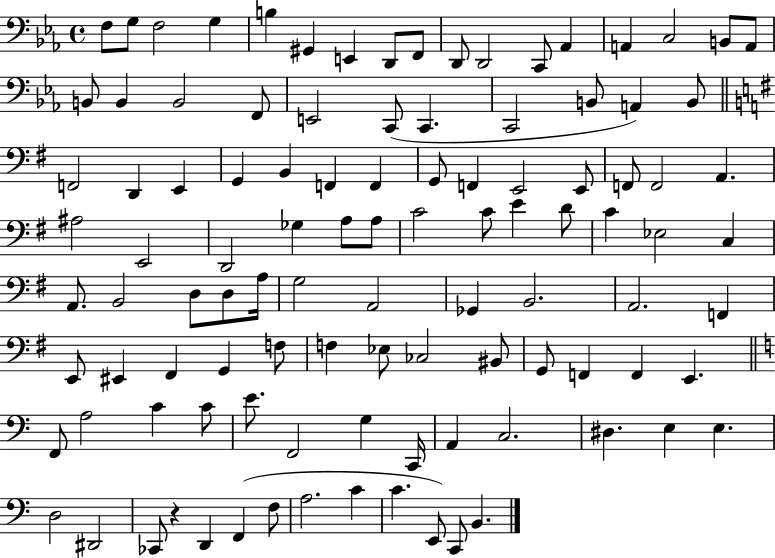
{
  \clef bass
  \time 4/4
  \defaultTimeSignature
  \key ees \major
  f8 g8 f2 g4 | b4 gis,4 e,4 d,8 f,8 | d,8 d,2 c,8 aes,4 | a,4 c2 b,8 a,8 | \break b,8 b,4 b,2 f,8 | e,2 c,8( c,4. | c,2 b,8 a,4) b,8 | \bar "||" \break \key e \minor f,2 d,4 e,4 | g,4 b,4 f,4 f,4 | g,8 f,4 e,2 e,8 | f,8 f,2 a,4. | \break ais2 e,2 | d,2 ges4 a8 a8 | c'2 c'8 e'4 d'8 | c'4 ees2 c4 | \break a,8. b,2 d8 d8 a16 | g2 a,2 | ges,4 b,2. | a,2. f,4 | \break e,8 eis,4 fis,4 g,4 f8 | f4 ees8 ces2 bis,8 | g,8 f,4 f,4 e,4. | \bar "||" \break \key c \major f,8 a2 c'4 c'8 | e'8. f,2 g4 c,16 | a,4 c2. | dis4. e4 e4. | \break d2 dis,2 | ces,8 r4 d,4 f,4( f8 | a2. c'4 | c'4. e,8) c,8 b,4. | \break \bar "|."
}